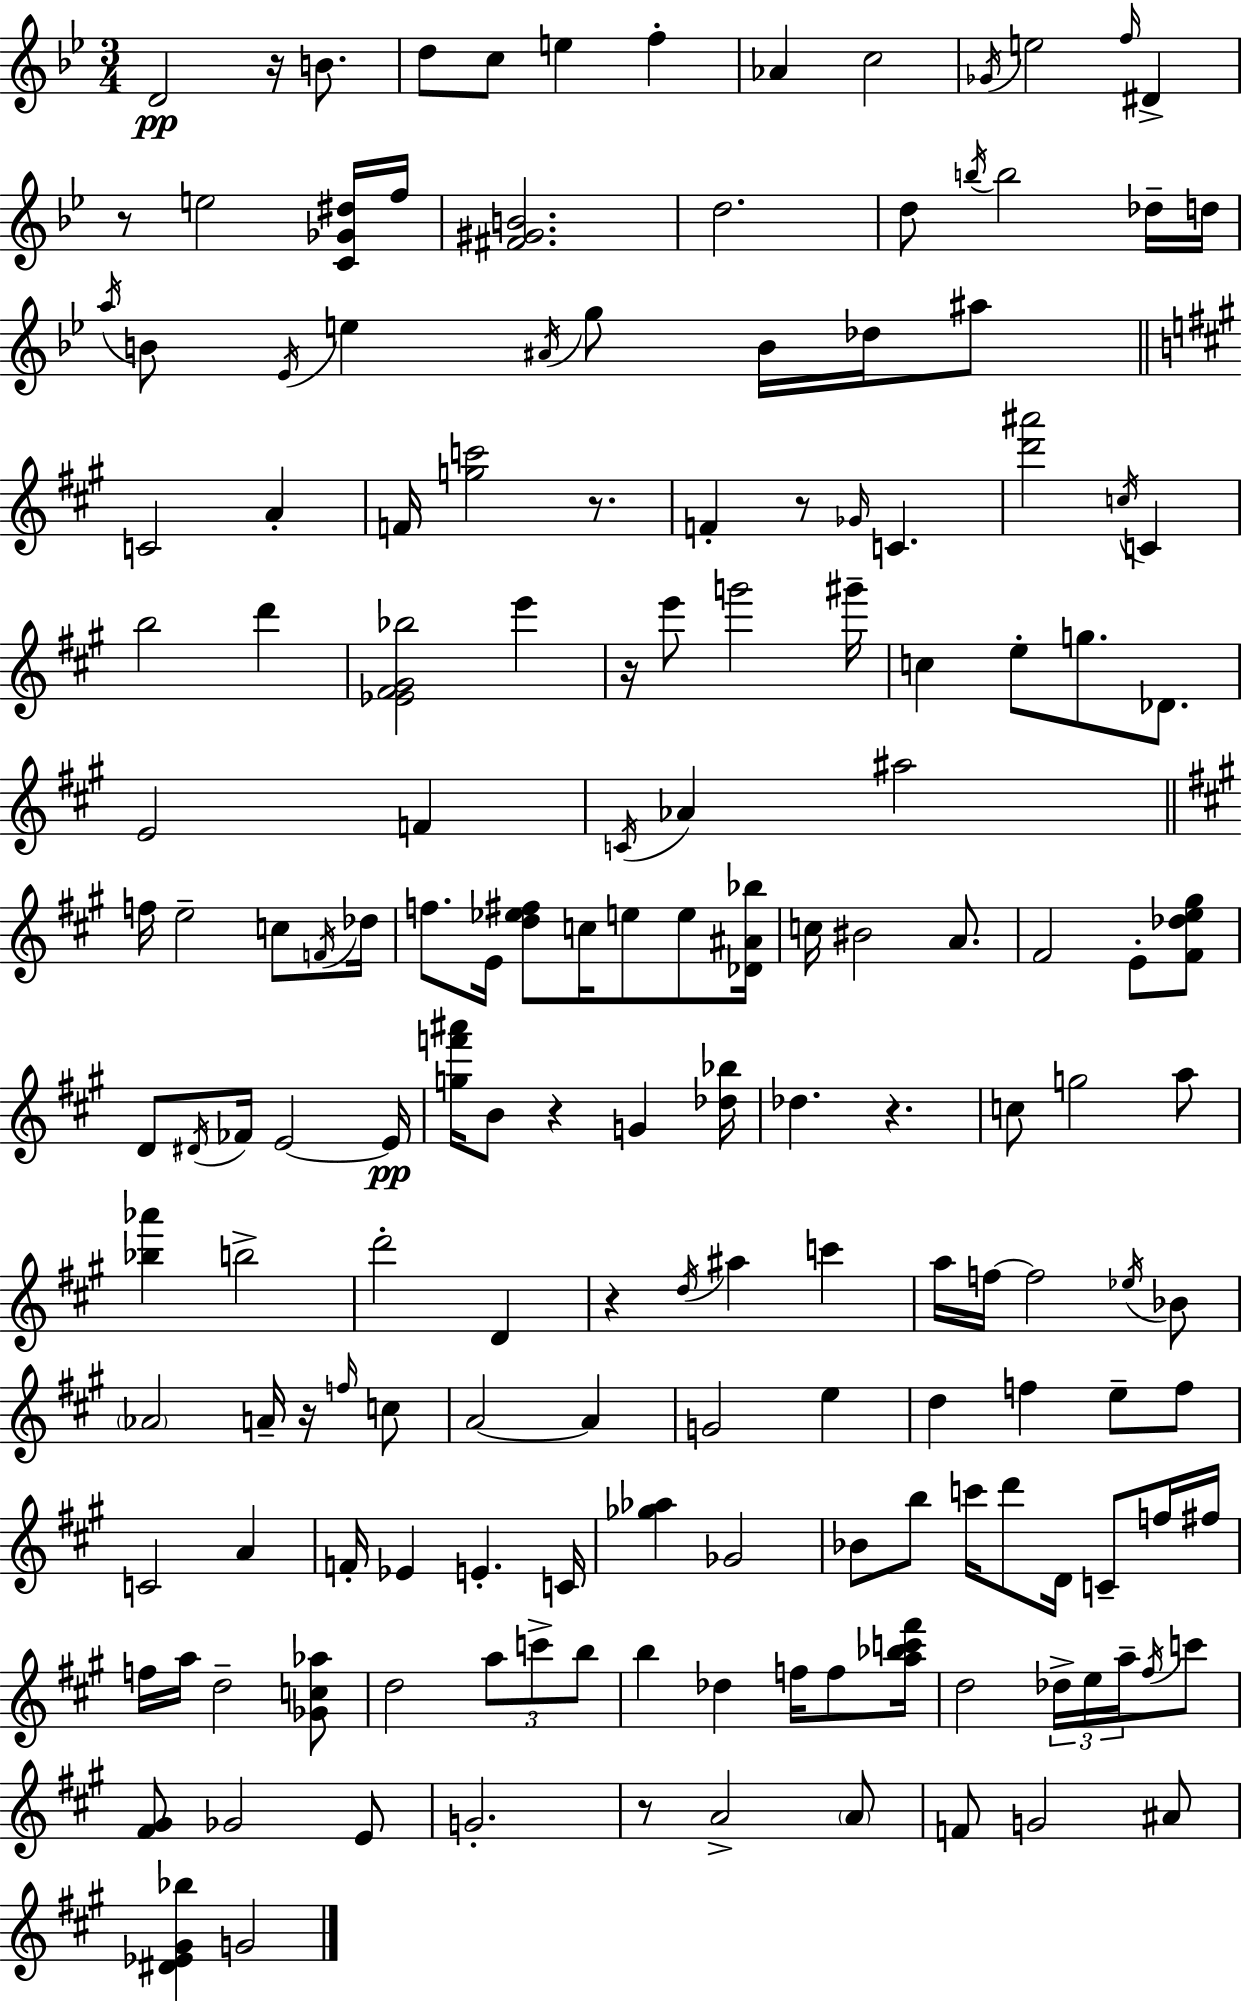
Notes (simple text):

D4/h R/s B4/e. D5/e C5/e E5/q F5/q Ab4/q C5/h {Gb4/s} E5/h {F5/s} D#4/q R/e E5/h [C4,Gb4,D#5]/s F5/s [F#4,G#4,B4]/h. D5/h. D5/e {B5/s} B5/h Db5/s D5/s {A5/s} B4/e {Eb4/s} E5/q {A#4/s} G5/e B4/s Db5/s A#5/e C4/h A4/q F4/s [G5,C6]/h R/e. F4/q R/e {Gb4/s} C4/q. [D6,A#6]/h {C5/s} C4/q B5/h D6/q [Eb4,F#4,G#4,Bb5]/h E6/q R/s E6/e G6/h G#6/s C5/q E5/e G5/e. Db4/e. E4/h F4/q {C4/s} Ab4/q A#5/h F5/s E5/h C5/e {F4/s} Db5/s F5/e. E4/s [D5,Eb5,F#5]/e C5/s E5/e E5/e [Db4,A#4,Bb5]/s C5/s B#4/h A4/e. F#4/h E4/e [F#4,Db5,E5,G#5]/e D4/e {D#4/s} Fb4/s E4/h E4/s [G5,F6,A#6]/s B4/e R/q G4/q [Db5,Bb5]/s Db5/q. R/q. C5/e G5/h A5/e [Bb5,Ab6]/q B5/h D6/h D4/q R/q {D5/s} A#5/q C6/q A5/s F5/s F5/h {Eb5/s} Bb4/e Ab4/h A4/s R/s {F5/s} C5/e A4/h A4/q G4/h E5/q D5/q F5/q E5/e F5/e C4/h A4/q F4/s Eb4/q E4/q. C4/s [Gb5,Ab5]/q Gb4/h Bb4/e B5/e C6/s D6/e D4/s C4/e F5/s F#5/s F5/s A5/s D5/h [Gb4,C5,Ab5]/e D5/h 3(A5/e C6/e B5/e) B5/q Db5/q F5/s F5/e [A5,Bb5,C6,F#6]/s D5/h 3(Db5/s E5/s A5/s) {F#5/s} C6/e [F#4,G#4]/e Gb4/h E4/e G4/h. R/e A4/h A4/e F4/e G4/h A#4/e [D#4,Eb4,G#4,Bb5]/q G4/h